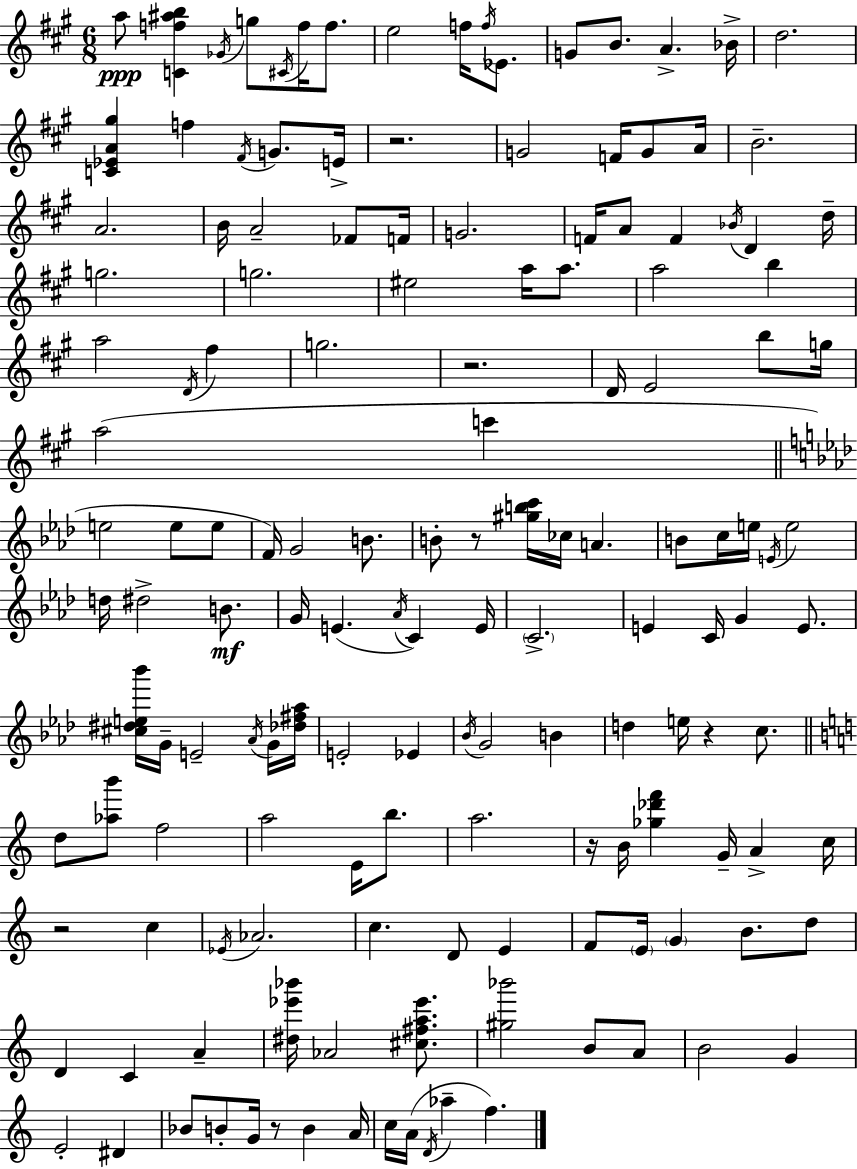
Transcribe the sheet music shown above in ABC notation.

X:1
T:
M:6/8
L:1/8
K:A
!ppp!a [=C=f^ab]2 {/_G/2} =g {/^C/2} =f/2 =f3/2 | e4 =f/2 {/=f/2} _E3/2 | =G B3/2 !accent!A3 !accent!_B/2 | d6 |
[=C_EAg]2 =f2 {/^F/2} =G3/2 !accent!=E/2 | z6 | =G4 =F/2 =G A/2 | !tenuto!B6 |
A6 | B/2 !tenuto!A4 _F =F/2 | =G6 | =F/2 A =F2 {/_B/2} D2 !tenuto!d/2 |
=g6 | =g6 | ^e4 a/2 a3/2 | a4 b2 |
a4 {/D/2} f2 | =g6 | z6 | D/2 E4 b =g/2 |
(a4 =c'2 ||
K:Fm
=e4 =e =e | F/2) G4 =B3/2 | .=B z [^g=bc']/2 _c/2 =A3 | =B c/2 =e/2 {/=E/2} =e4 |
=d/2 !accent!^d4 !mf!=B3/2 | G/2 (=E3 {/A/2} C2) =E/2 | !accent!C6 | =E2 C/2 G2 =E3/2 |
[^c^d=eb']/2 !tenuto!G/2 !tenuto!=E4 {/A/2} G/2 [_d^fa]/2 | .=E4 _E2 | {/B/2} G4 =B2 | =d2 =e/2 z2 c3/2 ||
K:C
d [_ab'] f4 | a4 E/2 b3/2 | a6 | z/2 B/2 [_g_d'f']2 !tenuto!=G/2 !accent!A2 c/2 |
z4 c2 | {/_E/2} _A6 | c3 D E2 | F E/2 G2 B3/2 d |
D2 C2 !tenuto!A2 | [^d_e'_b']/2 _A4 [^c^f=a_e']3/2 | [^g_b']4 =B A | B4 G2 |
.E4 ^D2 | _B .=B G/2 z =B2 A/2 | c/2 (A/2 {/D/2} !tenuto!_a2 f3) |]